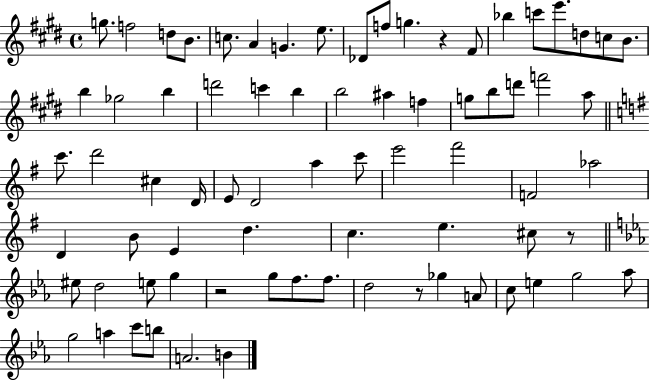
{
  \clef treble
  \time 4/4
  \defaultTimeSignature
  \key e \major
  g''8. f''2 d''8 b'8. | c''8. a'4 g'4. e''8. | des'8 f''8 g''4. r4 fis'8 | bes''4 c'''8 e'''8. d''8 c''8 b'8. | \break b''4 ges''2 b''4 | d'''2 c'''4 b''4 | b''2 ais''4 f''4 | g''8 b''8 d'''8 f'''2 a''8 | \break \bar "||" \break \key g \major c'''8. d'''2 cis''4 d'16 | e'8 d'2 a''4 c'''8 | e'''2 fis'''2 | f'2 aes''2 | \break d'4 b'8 e'4 d''4. | c''4. e''4. cis''8 r8 | \bar "||" \break \key ees \major eis''8 d''2 e''8 g''4 | r2 g''8 f''8. f''8. | d''2 r8 ges''4 a'8 | c''8 e''4 g''2 aes''8 | \break g''2 a''4 c'''8 b''8 | a'2. b'4 | \bar "|."
}